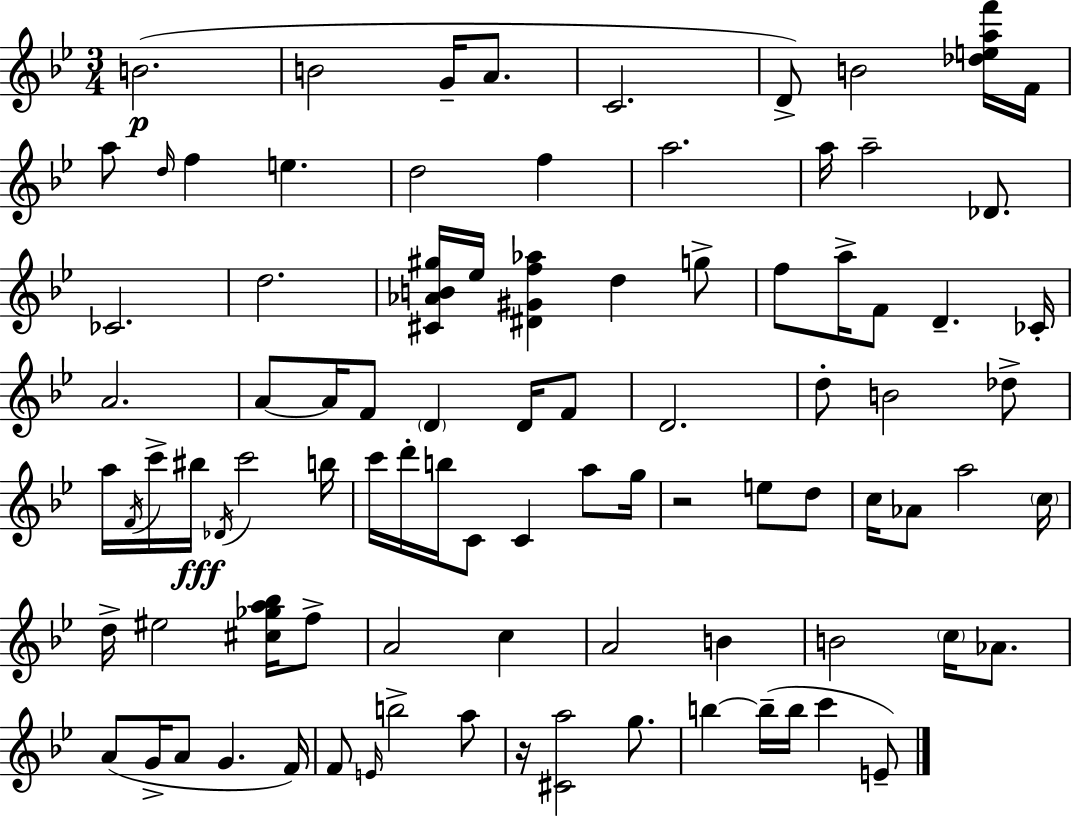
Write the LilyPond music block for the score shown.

{
  \clef treble
  \numericTimeSignature
  \time 3/4
  \key bes \major
  b'2.(\p | b'2 g'16-- a'8. | c'2. | d'8->) b'2 <des'' e'' a'' f'''>16 f'16 | \break a''8 \grace { d''16 } f''4 e''4. | d''2 f''4 | a''2. | a''16 a''2-- des'8. | \break ces'2. | d''2. | <cis' aes' b' gis''>16 ees''16 <dis' gis' f'' aes''>4 d''4 g''8-> | f''8 a''16-> f'8 d'4.-- ces'16-. | \break a'2. | a'8~ a'16 f'8 \parenthesize d'4 d'16 f'8 | d'2. | d''8-. b'2 des''8-> | \break a''16 \acciaccatura { f'16 } c'''16-> bis''16\fff \acciaccatura { des'16 } c'''2 b''16 | c'''16 d'''16-. b''16 c'8 c'4 a''8 g''16 | r2 e''8 d''8 | c''16 aes'8 a''2 \parenthesize c''16 | \break d''16-> eis''2 <cis'' ges'' a'' bes''>16 f''8-> | a'2 c''4 | a'2 b'4 | b'2 \parenthesize c''16 aes'8. | \break a'8( g'16-> a'8 g'4. f'16) | f'8 \grace { e'16 } b''2-> a''8 | r16 <cis' a''>2 g''8. | b''4~ b''16--( b''16 c'''4 e'8--) | \break \bar "|."
}